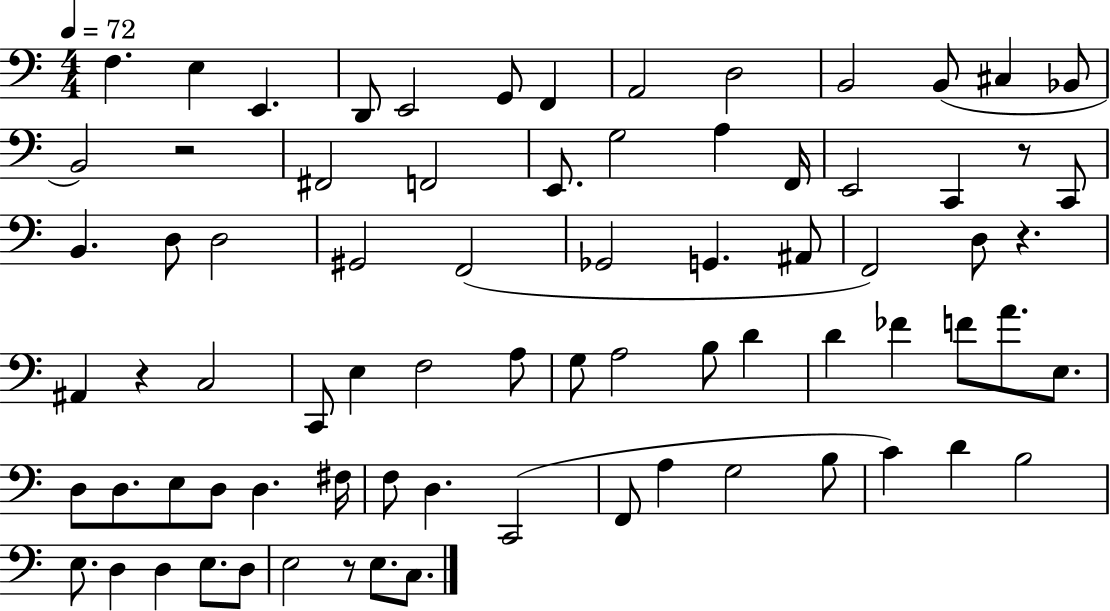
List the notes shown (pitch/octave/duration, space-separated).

F3/q. E3/q E2/q. D2/e E2/h G2/e F2/q A2/h D3/h B2/h B2/e C#3/q Bb2/e B2/h R/h F#2/h F2/h E2/e. G3/h A3/q F2/s E2/h C2/q R/e C2/e B2/q. D3/e D3/h G#2/h F2/h Gb2/h G2/q. A#2/e F2/h D3/e R/q. A#2/q R/q C3/h C2/e E3/q F3/h A3/e G3/e A3/h B3/e D4/q D4/q Fb4/q F4/e A4/e. E3/e. D3/e D3/e. E3/e D3/e D3/q. F#3/s F3/e D3/q. C2/h F2/e A3/q G3/h B3/e C4/q D4/q B3/h E3/e. D3/q D3/q E3/e. D3/e E3/h R/e E3/e. C3/e.